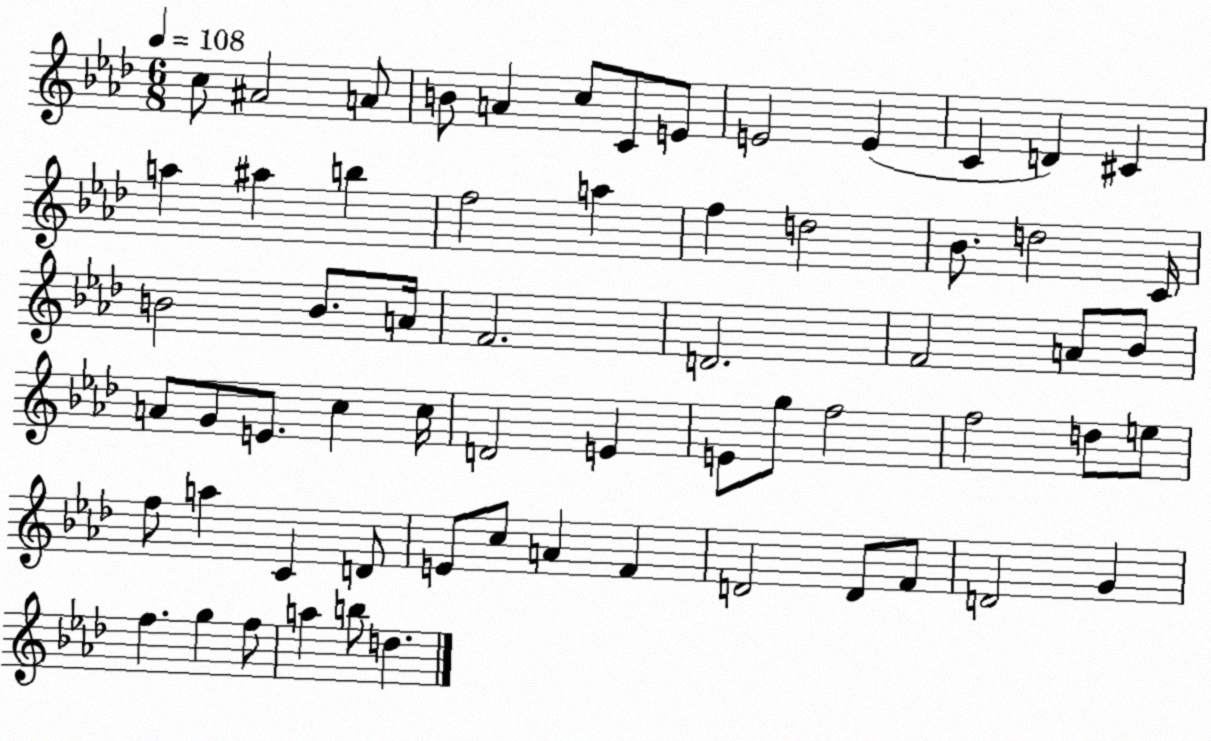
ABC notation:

X:1
T:
M:6/8
L:1/8
Q:1/4=108
K:Ab
c ^A4 =A | =B =A2 c C =E | =E4 (=E2 | C2 =D2) ^C2 |
=a2 ^a2 =b2 | f4 =a2 | f2 =d4 | B3/2 =d4 C/2 |
=B4 =B3/2 =A/2 | F6 | =D6 | F4 =A B |
=A G =E3/2 c2 c/2 | =D4 =E2 | =E g f4 | f4 =d =e |
f =a2 C2 =D | =E c =A2 F2 | =D4 =D F | =D4 G2 |
f3 g2 f | =a2 =b =d3 |]